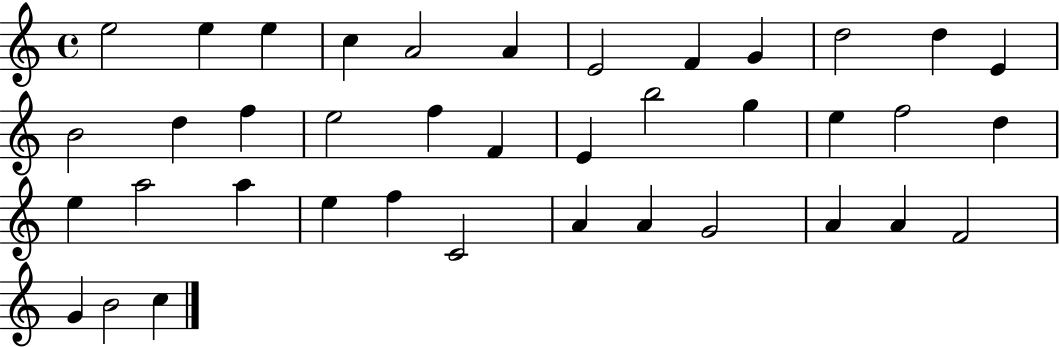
{
  \clef treble
  \time 4/4
  \defaultTimeSignature
  \key c \major
  e''2 e''4 e''4 | c''4 a'2 a'4 | e'2 f'4 g'4 | d''2 d''4 e'4 | \break b'2 d''4 f''4 | e''2 f''4 f'4 | e'4 b''2 g''4 | e''4 f''2 d''4 | \break e''4 a''2 a''4 | e''4 f''4 c'2 | a'4 a'4 g'2 | a'4 a'4 f'2 | \break g'4 b'2 c''4 | \bar "|."
}